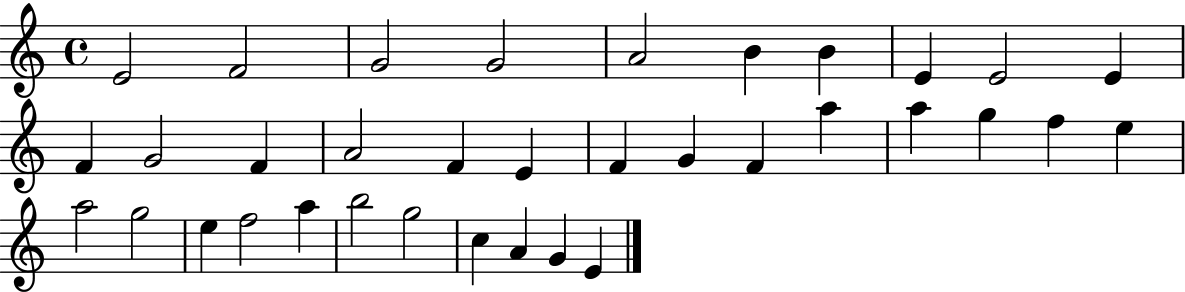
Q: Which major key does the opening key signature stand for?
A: C major